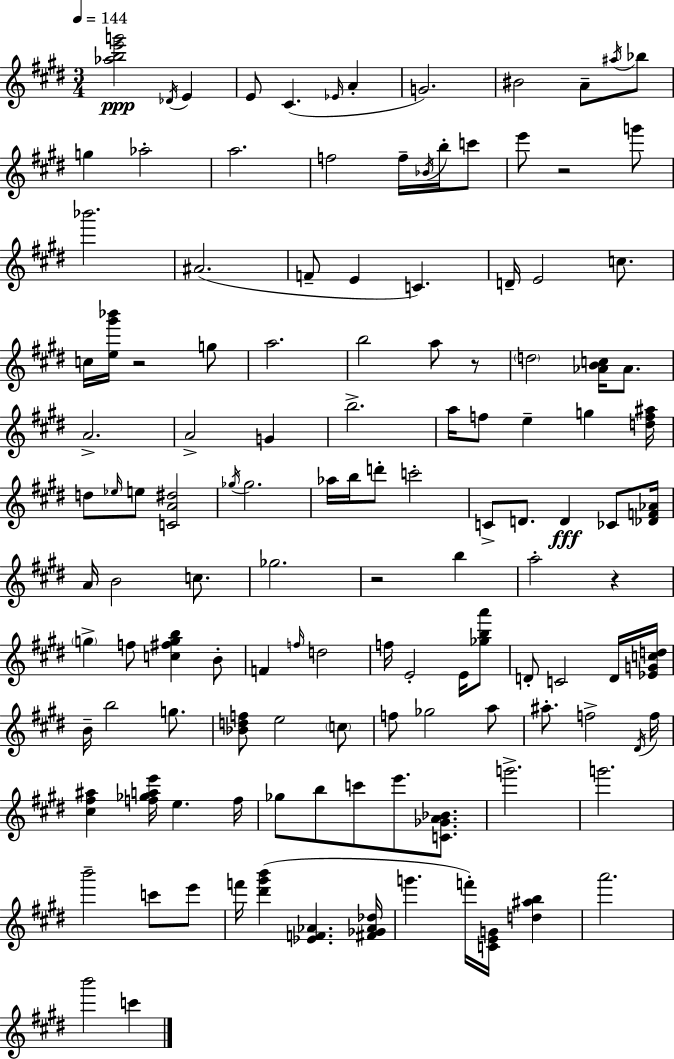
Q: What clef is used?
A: treble